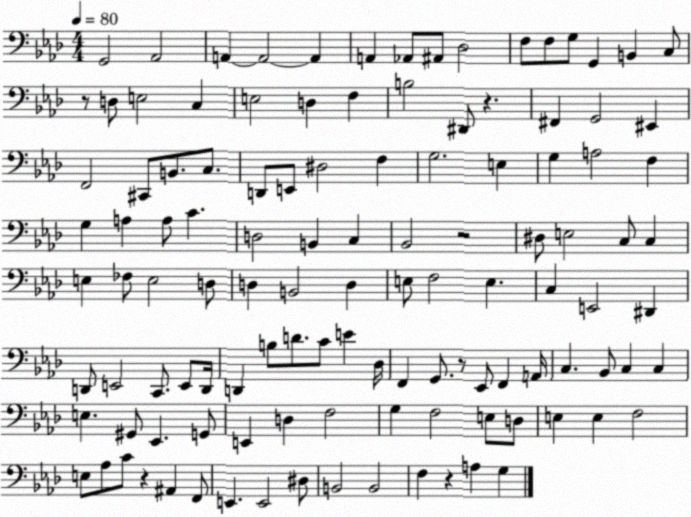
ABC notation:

X:1
T:
M:4/4
L:1/8
Q:1/4=80
K:Ab clef=bass
G,,4 A,,4 | =A,,2- =A,,4- =A,,2 | =A,,2 _A,, ^A,, D,4 | F, F, G, G,,2 =B,,2 C, |
z =D, =E,4 C,2 | =E,4 =D,2 F,2 | =B,4 ^D,, z3 | ^F,,2 G,,4 ^E,,2 |
F,,4 ^C,, =B,,3/2 =C,3/2 | =D,, =E,, ^D,4 F,2 | G,6 =E,2 | G,2 =A,4 F,2 |
G,2 =A,2 =A, C3 | =D,4 =B,,2 C,2 | B,,4 z4 | ^D, =E,4 C, C,2 |
=E,2 _F, =E,4 =D, | =D,2 =B,,4 =D,2 | =E, F,4 =E,3 | C,2 =E,,4 ^D,,2 |
=D,, =E,,4 C,,3/2 =E,, =D,,/2 | =D,,2 =B, =D3/2 C =E2 _D,/2 | F,,2 G,,3/2 z E,, F,,2 =A,,/2 | C,3 B,, C,2 C,2 |
=E,3 ^G,, _E,,3 =G,, | =E,,2 =D,2 F,4 | G,2 F,4 =E, =D, | =E,2 =E,2 F,4 |
=E, A, C z2 ^A,,2 F,, | =E,,3 =E,,4 ^D, | =B,,4 =B,,4 | F,2 z2 =A,2 G,2 |]